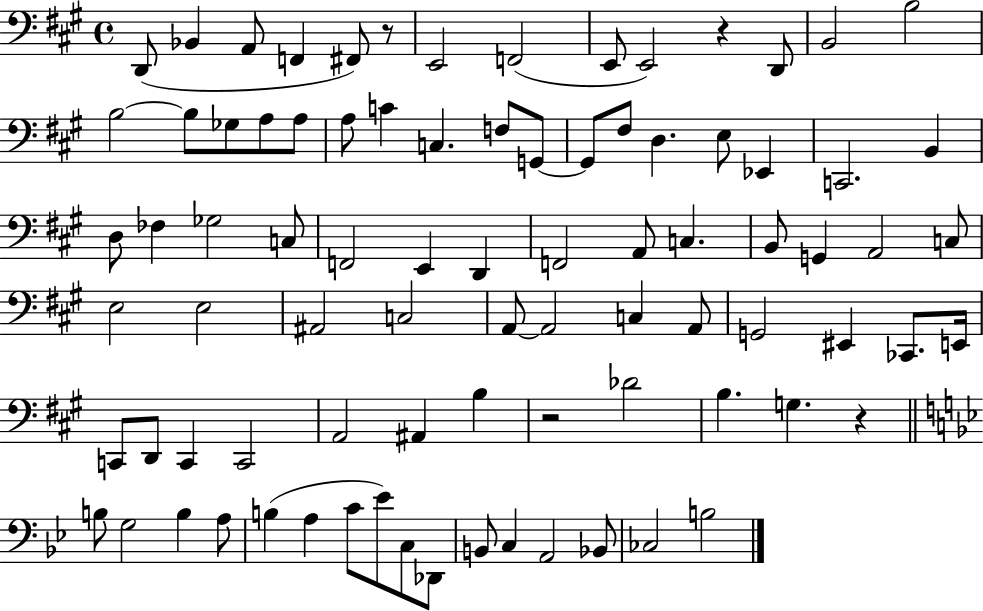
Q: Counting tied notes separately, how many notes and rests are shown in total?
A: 85